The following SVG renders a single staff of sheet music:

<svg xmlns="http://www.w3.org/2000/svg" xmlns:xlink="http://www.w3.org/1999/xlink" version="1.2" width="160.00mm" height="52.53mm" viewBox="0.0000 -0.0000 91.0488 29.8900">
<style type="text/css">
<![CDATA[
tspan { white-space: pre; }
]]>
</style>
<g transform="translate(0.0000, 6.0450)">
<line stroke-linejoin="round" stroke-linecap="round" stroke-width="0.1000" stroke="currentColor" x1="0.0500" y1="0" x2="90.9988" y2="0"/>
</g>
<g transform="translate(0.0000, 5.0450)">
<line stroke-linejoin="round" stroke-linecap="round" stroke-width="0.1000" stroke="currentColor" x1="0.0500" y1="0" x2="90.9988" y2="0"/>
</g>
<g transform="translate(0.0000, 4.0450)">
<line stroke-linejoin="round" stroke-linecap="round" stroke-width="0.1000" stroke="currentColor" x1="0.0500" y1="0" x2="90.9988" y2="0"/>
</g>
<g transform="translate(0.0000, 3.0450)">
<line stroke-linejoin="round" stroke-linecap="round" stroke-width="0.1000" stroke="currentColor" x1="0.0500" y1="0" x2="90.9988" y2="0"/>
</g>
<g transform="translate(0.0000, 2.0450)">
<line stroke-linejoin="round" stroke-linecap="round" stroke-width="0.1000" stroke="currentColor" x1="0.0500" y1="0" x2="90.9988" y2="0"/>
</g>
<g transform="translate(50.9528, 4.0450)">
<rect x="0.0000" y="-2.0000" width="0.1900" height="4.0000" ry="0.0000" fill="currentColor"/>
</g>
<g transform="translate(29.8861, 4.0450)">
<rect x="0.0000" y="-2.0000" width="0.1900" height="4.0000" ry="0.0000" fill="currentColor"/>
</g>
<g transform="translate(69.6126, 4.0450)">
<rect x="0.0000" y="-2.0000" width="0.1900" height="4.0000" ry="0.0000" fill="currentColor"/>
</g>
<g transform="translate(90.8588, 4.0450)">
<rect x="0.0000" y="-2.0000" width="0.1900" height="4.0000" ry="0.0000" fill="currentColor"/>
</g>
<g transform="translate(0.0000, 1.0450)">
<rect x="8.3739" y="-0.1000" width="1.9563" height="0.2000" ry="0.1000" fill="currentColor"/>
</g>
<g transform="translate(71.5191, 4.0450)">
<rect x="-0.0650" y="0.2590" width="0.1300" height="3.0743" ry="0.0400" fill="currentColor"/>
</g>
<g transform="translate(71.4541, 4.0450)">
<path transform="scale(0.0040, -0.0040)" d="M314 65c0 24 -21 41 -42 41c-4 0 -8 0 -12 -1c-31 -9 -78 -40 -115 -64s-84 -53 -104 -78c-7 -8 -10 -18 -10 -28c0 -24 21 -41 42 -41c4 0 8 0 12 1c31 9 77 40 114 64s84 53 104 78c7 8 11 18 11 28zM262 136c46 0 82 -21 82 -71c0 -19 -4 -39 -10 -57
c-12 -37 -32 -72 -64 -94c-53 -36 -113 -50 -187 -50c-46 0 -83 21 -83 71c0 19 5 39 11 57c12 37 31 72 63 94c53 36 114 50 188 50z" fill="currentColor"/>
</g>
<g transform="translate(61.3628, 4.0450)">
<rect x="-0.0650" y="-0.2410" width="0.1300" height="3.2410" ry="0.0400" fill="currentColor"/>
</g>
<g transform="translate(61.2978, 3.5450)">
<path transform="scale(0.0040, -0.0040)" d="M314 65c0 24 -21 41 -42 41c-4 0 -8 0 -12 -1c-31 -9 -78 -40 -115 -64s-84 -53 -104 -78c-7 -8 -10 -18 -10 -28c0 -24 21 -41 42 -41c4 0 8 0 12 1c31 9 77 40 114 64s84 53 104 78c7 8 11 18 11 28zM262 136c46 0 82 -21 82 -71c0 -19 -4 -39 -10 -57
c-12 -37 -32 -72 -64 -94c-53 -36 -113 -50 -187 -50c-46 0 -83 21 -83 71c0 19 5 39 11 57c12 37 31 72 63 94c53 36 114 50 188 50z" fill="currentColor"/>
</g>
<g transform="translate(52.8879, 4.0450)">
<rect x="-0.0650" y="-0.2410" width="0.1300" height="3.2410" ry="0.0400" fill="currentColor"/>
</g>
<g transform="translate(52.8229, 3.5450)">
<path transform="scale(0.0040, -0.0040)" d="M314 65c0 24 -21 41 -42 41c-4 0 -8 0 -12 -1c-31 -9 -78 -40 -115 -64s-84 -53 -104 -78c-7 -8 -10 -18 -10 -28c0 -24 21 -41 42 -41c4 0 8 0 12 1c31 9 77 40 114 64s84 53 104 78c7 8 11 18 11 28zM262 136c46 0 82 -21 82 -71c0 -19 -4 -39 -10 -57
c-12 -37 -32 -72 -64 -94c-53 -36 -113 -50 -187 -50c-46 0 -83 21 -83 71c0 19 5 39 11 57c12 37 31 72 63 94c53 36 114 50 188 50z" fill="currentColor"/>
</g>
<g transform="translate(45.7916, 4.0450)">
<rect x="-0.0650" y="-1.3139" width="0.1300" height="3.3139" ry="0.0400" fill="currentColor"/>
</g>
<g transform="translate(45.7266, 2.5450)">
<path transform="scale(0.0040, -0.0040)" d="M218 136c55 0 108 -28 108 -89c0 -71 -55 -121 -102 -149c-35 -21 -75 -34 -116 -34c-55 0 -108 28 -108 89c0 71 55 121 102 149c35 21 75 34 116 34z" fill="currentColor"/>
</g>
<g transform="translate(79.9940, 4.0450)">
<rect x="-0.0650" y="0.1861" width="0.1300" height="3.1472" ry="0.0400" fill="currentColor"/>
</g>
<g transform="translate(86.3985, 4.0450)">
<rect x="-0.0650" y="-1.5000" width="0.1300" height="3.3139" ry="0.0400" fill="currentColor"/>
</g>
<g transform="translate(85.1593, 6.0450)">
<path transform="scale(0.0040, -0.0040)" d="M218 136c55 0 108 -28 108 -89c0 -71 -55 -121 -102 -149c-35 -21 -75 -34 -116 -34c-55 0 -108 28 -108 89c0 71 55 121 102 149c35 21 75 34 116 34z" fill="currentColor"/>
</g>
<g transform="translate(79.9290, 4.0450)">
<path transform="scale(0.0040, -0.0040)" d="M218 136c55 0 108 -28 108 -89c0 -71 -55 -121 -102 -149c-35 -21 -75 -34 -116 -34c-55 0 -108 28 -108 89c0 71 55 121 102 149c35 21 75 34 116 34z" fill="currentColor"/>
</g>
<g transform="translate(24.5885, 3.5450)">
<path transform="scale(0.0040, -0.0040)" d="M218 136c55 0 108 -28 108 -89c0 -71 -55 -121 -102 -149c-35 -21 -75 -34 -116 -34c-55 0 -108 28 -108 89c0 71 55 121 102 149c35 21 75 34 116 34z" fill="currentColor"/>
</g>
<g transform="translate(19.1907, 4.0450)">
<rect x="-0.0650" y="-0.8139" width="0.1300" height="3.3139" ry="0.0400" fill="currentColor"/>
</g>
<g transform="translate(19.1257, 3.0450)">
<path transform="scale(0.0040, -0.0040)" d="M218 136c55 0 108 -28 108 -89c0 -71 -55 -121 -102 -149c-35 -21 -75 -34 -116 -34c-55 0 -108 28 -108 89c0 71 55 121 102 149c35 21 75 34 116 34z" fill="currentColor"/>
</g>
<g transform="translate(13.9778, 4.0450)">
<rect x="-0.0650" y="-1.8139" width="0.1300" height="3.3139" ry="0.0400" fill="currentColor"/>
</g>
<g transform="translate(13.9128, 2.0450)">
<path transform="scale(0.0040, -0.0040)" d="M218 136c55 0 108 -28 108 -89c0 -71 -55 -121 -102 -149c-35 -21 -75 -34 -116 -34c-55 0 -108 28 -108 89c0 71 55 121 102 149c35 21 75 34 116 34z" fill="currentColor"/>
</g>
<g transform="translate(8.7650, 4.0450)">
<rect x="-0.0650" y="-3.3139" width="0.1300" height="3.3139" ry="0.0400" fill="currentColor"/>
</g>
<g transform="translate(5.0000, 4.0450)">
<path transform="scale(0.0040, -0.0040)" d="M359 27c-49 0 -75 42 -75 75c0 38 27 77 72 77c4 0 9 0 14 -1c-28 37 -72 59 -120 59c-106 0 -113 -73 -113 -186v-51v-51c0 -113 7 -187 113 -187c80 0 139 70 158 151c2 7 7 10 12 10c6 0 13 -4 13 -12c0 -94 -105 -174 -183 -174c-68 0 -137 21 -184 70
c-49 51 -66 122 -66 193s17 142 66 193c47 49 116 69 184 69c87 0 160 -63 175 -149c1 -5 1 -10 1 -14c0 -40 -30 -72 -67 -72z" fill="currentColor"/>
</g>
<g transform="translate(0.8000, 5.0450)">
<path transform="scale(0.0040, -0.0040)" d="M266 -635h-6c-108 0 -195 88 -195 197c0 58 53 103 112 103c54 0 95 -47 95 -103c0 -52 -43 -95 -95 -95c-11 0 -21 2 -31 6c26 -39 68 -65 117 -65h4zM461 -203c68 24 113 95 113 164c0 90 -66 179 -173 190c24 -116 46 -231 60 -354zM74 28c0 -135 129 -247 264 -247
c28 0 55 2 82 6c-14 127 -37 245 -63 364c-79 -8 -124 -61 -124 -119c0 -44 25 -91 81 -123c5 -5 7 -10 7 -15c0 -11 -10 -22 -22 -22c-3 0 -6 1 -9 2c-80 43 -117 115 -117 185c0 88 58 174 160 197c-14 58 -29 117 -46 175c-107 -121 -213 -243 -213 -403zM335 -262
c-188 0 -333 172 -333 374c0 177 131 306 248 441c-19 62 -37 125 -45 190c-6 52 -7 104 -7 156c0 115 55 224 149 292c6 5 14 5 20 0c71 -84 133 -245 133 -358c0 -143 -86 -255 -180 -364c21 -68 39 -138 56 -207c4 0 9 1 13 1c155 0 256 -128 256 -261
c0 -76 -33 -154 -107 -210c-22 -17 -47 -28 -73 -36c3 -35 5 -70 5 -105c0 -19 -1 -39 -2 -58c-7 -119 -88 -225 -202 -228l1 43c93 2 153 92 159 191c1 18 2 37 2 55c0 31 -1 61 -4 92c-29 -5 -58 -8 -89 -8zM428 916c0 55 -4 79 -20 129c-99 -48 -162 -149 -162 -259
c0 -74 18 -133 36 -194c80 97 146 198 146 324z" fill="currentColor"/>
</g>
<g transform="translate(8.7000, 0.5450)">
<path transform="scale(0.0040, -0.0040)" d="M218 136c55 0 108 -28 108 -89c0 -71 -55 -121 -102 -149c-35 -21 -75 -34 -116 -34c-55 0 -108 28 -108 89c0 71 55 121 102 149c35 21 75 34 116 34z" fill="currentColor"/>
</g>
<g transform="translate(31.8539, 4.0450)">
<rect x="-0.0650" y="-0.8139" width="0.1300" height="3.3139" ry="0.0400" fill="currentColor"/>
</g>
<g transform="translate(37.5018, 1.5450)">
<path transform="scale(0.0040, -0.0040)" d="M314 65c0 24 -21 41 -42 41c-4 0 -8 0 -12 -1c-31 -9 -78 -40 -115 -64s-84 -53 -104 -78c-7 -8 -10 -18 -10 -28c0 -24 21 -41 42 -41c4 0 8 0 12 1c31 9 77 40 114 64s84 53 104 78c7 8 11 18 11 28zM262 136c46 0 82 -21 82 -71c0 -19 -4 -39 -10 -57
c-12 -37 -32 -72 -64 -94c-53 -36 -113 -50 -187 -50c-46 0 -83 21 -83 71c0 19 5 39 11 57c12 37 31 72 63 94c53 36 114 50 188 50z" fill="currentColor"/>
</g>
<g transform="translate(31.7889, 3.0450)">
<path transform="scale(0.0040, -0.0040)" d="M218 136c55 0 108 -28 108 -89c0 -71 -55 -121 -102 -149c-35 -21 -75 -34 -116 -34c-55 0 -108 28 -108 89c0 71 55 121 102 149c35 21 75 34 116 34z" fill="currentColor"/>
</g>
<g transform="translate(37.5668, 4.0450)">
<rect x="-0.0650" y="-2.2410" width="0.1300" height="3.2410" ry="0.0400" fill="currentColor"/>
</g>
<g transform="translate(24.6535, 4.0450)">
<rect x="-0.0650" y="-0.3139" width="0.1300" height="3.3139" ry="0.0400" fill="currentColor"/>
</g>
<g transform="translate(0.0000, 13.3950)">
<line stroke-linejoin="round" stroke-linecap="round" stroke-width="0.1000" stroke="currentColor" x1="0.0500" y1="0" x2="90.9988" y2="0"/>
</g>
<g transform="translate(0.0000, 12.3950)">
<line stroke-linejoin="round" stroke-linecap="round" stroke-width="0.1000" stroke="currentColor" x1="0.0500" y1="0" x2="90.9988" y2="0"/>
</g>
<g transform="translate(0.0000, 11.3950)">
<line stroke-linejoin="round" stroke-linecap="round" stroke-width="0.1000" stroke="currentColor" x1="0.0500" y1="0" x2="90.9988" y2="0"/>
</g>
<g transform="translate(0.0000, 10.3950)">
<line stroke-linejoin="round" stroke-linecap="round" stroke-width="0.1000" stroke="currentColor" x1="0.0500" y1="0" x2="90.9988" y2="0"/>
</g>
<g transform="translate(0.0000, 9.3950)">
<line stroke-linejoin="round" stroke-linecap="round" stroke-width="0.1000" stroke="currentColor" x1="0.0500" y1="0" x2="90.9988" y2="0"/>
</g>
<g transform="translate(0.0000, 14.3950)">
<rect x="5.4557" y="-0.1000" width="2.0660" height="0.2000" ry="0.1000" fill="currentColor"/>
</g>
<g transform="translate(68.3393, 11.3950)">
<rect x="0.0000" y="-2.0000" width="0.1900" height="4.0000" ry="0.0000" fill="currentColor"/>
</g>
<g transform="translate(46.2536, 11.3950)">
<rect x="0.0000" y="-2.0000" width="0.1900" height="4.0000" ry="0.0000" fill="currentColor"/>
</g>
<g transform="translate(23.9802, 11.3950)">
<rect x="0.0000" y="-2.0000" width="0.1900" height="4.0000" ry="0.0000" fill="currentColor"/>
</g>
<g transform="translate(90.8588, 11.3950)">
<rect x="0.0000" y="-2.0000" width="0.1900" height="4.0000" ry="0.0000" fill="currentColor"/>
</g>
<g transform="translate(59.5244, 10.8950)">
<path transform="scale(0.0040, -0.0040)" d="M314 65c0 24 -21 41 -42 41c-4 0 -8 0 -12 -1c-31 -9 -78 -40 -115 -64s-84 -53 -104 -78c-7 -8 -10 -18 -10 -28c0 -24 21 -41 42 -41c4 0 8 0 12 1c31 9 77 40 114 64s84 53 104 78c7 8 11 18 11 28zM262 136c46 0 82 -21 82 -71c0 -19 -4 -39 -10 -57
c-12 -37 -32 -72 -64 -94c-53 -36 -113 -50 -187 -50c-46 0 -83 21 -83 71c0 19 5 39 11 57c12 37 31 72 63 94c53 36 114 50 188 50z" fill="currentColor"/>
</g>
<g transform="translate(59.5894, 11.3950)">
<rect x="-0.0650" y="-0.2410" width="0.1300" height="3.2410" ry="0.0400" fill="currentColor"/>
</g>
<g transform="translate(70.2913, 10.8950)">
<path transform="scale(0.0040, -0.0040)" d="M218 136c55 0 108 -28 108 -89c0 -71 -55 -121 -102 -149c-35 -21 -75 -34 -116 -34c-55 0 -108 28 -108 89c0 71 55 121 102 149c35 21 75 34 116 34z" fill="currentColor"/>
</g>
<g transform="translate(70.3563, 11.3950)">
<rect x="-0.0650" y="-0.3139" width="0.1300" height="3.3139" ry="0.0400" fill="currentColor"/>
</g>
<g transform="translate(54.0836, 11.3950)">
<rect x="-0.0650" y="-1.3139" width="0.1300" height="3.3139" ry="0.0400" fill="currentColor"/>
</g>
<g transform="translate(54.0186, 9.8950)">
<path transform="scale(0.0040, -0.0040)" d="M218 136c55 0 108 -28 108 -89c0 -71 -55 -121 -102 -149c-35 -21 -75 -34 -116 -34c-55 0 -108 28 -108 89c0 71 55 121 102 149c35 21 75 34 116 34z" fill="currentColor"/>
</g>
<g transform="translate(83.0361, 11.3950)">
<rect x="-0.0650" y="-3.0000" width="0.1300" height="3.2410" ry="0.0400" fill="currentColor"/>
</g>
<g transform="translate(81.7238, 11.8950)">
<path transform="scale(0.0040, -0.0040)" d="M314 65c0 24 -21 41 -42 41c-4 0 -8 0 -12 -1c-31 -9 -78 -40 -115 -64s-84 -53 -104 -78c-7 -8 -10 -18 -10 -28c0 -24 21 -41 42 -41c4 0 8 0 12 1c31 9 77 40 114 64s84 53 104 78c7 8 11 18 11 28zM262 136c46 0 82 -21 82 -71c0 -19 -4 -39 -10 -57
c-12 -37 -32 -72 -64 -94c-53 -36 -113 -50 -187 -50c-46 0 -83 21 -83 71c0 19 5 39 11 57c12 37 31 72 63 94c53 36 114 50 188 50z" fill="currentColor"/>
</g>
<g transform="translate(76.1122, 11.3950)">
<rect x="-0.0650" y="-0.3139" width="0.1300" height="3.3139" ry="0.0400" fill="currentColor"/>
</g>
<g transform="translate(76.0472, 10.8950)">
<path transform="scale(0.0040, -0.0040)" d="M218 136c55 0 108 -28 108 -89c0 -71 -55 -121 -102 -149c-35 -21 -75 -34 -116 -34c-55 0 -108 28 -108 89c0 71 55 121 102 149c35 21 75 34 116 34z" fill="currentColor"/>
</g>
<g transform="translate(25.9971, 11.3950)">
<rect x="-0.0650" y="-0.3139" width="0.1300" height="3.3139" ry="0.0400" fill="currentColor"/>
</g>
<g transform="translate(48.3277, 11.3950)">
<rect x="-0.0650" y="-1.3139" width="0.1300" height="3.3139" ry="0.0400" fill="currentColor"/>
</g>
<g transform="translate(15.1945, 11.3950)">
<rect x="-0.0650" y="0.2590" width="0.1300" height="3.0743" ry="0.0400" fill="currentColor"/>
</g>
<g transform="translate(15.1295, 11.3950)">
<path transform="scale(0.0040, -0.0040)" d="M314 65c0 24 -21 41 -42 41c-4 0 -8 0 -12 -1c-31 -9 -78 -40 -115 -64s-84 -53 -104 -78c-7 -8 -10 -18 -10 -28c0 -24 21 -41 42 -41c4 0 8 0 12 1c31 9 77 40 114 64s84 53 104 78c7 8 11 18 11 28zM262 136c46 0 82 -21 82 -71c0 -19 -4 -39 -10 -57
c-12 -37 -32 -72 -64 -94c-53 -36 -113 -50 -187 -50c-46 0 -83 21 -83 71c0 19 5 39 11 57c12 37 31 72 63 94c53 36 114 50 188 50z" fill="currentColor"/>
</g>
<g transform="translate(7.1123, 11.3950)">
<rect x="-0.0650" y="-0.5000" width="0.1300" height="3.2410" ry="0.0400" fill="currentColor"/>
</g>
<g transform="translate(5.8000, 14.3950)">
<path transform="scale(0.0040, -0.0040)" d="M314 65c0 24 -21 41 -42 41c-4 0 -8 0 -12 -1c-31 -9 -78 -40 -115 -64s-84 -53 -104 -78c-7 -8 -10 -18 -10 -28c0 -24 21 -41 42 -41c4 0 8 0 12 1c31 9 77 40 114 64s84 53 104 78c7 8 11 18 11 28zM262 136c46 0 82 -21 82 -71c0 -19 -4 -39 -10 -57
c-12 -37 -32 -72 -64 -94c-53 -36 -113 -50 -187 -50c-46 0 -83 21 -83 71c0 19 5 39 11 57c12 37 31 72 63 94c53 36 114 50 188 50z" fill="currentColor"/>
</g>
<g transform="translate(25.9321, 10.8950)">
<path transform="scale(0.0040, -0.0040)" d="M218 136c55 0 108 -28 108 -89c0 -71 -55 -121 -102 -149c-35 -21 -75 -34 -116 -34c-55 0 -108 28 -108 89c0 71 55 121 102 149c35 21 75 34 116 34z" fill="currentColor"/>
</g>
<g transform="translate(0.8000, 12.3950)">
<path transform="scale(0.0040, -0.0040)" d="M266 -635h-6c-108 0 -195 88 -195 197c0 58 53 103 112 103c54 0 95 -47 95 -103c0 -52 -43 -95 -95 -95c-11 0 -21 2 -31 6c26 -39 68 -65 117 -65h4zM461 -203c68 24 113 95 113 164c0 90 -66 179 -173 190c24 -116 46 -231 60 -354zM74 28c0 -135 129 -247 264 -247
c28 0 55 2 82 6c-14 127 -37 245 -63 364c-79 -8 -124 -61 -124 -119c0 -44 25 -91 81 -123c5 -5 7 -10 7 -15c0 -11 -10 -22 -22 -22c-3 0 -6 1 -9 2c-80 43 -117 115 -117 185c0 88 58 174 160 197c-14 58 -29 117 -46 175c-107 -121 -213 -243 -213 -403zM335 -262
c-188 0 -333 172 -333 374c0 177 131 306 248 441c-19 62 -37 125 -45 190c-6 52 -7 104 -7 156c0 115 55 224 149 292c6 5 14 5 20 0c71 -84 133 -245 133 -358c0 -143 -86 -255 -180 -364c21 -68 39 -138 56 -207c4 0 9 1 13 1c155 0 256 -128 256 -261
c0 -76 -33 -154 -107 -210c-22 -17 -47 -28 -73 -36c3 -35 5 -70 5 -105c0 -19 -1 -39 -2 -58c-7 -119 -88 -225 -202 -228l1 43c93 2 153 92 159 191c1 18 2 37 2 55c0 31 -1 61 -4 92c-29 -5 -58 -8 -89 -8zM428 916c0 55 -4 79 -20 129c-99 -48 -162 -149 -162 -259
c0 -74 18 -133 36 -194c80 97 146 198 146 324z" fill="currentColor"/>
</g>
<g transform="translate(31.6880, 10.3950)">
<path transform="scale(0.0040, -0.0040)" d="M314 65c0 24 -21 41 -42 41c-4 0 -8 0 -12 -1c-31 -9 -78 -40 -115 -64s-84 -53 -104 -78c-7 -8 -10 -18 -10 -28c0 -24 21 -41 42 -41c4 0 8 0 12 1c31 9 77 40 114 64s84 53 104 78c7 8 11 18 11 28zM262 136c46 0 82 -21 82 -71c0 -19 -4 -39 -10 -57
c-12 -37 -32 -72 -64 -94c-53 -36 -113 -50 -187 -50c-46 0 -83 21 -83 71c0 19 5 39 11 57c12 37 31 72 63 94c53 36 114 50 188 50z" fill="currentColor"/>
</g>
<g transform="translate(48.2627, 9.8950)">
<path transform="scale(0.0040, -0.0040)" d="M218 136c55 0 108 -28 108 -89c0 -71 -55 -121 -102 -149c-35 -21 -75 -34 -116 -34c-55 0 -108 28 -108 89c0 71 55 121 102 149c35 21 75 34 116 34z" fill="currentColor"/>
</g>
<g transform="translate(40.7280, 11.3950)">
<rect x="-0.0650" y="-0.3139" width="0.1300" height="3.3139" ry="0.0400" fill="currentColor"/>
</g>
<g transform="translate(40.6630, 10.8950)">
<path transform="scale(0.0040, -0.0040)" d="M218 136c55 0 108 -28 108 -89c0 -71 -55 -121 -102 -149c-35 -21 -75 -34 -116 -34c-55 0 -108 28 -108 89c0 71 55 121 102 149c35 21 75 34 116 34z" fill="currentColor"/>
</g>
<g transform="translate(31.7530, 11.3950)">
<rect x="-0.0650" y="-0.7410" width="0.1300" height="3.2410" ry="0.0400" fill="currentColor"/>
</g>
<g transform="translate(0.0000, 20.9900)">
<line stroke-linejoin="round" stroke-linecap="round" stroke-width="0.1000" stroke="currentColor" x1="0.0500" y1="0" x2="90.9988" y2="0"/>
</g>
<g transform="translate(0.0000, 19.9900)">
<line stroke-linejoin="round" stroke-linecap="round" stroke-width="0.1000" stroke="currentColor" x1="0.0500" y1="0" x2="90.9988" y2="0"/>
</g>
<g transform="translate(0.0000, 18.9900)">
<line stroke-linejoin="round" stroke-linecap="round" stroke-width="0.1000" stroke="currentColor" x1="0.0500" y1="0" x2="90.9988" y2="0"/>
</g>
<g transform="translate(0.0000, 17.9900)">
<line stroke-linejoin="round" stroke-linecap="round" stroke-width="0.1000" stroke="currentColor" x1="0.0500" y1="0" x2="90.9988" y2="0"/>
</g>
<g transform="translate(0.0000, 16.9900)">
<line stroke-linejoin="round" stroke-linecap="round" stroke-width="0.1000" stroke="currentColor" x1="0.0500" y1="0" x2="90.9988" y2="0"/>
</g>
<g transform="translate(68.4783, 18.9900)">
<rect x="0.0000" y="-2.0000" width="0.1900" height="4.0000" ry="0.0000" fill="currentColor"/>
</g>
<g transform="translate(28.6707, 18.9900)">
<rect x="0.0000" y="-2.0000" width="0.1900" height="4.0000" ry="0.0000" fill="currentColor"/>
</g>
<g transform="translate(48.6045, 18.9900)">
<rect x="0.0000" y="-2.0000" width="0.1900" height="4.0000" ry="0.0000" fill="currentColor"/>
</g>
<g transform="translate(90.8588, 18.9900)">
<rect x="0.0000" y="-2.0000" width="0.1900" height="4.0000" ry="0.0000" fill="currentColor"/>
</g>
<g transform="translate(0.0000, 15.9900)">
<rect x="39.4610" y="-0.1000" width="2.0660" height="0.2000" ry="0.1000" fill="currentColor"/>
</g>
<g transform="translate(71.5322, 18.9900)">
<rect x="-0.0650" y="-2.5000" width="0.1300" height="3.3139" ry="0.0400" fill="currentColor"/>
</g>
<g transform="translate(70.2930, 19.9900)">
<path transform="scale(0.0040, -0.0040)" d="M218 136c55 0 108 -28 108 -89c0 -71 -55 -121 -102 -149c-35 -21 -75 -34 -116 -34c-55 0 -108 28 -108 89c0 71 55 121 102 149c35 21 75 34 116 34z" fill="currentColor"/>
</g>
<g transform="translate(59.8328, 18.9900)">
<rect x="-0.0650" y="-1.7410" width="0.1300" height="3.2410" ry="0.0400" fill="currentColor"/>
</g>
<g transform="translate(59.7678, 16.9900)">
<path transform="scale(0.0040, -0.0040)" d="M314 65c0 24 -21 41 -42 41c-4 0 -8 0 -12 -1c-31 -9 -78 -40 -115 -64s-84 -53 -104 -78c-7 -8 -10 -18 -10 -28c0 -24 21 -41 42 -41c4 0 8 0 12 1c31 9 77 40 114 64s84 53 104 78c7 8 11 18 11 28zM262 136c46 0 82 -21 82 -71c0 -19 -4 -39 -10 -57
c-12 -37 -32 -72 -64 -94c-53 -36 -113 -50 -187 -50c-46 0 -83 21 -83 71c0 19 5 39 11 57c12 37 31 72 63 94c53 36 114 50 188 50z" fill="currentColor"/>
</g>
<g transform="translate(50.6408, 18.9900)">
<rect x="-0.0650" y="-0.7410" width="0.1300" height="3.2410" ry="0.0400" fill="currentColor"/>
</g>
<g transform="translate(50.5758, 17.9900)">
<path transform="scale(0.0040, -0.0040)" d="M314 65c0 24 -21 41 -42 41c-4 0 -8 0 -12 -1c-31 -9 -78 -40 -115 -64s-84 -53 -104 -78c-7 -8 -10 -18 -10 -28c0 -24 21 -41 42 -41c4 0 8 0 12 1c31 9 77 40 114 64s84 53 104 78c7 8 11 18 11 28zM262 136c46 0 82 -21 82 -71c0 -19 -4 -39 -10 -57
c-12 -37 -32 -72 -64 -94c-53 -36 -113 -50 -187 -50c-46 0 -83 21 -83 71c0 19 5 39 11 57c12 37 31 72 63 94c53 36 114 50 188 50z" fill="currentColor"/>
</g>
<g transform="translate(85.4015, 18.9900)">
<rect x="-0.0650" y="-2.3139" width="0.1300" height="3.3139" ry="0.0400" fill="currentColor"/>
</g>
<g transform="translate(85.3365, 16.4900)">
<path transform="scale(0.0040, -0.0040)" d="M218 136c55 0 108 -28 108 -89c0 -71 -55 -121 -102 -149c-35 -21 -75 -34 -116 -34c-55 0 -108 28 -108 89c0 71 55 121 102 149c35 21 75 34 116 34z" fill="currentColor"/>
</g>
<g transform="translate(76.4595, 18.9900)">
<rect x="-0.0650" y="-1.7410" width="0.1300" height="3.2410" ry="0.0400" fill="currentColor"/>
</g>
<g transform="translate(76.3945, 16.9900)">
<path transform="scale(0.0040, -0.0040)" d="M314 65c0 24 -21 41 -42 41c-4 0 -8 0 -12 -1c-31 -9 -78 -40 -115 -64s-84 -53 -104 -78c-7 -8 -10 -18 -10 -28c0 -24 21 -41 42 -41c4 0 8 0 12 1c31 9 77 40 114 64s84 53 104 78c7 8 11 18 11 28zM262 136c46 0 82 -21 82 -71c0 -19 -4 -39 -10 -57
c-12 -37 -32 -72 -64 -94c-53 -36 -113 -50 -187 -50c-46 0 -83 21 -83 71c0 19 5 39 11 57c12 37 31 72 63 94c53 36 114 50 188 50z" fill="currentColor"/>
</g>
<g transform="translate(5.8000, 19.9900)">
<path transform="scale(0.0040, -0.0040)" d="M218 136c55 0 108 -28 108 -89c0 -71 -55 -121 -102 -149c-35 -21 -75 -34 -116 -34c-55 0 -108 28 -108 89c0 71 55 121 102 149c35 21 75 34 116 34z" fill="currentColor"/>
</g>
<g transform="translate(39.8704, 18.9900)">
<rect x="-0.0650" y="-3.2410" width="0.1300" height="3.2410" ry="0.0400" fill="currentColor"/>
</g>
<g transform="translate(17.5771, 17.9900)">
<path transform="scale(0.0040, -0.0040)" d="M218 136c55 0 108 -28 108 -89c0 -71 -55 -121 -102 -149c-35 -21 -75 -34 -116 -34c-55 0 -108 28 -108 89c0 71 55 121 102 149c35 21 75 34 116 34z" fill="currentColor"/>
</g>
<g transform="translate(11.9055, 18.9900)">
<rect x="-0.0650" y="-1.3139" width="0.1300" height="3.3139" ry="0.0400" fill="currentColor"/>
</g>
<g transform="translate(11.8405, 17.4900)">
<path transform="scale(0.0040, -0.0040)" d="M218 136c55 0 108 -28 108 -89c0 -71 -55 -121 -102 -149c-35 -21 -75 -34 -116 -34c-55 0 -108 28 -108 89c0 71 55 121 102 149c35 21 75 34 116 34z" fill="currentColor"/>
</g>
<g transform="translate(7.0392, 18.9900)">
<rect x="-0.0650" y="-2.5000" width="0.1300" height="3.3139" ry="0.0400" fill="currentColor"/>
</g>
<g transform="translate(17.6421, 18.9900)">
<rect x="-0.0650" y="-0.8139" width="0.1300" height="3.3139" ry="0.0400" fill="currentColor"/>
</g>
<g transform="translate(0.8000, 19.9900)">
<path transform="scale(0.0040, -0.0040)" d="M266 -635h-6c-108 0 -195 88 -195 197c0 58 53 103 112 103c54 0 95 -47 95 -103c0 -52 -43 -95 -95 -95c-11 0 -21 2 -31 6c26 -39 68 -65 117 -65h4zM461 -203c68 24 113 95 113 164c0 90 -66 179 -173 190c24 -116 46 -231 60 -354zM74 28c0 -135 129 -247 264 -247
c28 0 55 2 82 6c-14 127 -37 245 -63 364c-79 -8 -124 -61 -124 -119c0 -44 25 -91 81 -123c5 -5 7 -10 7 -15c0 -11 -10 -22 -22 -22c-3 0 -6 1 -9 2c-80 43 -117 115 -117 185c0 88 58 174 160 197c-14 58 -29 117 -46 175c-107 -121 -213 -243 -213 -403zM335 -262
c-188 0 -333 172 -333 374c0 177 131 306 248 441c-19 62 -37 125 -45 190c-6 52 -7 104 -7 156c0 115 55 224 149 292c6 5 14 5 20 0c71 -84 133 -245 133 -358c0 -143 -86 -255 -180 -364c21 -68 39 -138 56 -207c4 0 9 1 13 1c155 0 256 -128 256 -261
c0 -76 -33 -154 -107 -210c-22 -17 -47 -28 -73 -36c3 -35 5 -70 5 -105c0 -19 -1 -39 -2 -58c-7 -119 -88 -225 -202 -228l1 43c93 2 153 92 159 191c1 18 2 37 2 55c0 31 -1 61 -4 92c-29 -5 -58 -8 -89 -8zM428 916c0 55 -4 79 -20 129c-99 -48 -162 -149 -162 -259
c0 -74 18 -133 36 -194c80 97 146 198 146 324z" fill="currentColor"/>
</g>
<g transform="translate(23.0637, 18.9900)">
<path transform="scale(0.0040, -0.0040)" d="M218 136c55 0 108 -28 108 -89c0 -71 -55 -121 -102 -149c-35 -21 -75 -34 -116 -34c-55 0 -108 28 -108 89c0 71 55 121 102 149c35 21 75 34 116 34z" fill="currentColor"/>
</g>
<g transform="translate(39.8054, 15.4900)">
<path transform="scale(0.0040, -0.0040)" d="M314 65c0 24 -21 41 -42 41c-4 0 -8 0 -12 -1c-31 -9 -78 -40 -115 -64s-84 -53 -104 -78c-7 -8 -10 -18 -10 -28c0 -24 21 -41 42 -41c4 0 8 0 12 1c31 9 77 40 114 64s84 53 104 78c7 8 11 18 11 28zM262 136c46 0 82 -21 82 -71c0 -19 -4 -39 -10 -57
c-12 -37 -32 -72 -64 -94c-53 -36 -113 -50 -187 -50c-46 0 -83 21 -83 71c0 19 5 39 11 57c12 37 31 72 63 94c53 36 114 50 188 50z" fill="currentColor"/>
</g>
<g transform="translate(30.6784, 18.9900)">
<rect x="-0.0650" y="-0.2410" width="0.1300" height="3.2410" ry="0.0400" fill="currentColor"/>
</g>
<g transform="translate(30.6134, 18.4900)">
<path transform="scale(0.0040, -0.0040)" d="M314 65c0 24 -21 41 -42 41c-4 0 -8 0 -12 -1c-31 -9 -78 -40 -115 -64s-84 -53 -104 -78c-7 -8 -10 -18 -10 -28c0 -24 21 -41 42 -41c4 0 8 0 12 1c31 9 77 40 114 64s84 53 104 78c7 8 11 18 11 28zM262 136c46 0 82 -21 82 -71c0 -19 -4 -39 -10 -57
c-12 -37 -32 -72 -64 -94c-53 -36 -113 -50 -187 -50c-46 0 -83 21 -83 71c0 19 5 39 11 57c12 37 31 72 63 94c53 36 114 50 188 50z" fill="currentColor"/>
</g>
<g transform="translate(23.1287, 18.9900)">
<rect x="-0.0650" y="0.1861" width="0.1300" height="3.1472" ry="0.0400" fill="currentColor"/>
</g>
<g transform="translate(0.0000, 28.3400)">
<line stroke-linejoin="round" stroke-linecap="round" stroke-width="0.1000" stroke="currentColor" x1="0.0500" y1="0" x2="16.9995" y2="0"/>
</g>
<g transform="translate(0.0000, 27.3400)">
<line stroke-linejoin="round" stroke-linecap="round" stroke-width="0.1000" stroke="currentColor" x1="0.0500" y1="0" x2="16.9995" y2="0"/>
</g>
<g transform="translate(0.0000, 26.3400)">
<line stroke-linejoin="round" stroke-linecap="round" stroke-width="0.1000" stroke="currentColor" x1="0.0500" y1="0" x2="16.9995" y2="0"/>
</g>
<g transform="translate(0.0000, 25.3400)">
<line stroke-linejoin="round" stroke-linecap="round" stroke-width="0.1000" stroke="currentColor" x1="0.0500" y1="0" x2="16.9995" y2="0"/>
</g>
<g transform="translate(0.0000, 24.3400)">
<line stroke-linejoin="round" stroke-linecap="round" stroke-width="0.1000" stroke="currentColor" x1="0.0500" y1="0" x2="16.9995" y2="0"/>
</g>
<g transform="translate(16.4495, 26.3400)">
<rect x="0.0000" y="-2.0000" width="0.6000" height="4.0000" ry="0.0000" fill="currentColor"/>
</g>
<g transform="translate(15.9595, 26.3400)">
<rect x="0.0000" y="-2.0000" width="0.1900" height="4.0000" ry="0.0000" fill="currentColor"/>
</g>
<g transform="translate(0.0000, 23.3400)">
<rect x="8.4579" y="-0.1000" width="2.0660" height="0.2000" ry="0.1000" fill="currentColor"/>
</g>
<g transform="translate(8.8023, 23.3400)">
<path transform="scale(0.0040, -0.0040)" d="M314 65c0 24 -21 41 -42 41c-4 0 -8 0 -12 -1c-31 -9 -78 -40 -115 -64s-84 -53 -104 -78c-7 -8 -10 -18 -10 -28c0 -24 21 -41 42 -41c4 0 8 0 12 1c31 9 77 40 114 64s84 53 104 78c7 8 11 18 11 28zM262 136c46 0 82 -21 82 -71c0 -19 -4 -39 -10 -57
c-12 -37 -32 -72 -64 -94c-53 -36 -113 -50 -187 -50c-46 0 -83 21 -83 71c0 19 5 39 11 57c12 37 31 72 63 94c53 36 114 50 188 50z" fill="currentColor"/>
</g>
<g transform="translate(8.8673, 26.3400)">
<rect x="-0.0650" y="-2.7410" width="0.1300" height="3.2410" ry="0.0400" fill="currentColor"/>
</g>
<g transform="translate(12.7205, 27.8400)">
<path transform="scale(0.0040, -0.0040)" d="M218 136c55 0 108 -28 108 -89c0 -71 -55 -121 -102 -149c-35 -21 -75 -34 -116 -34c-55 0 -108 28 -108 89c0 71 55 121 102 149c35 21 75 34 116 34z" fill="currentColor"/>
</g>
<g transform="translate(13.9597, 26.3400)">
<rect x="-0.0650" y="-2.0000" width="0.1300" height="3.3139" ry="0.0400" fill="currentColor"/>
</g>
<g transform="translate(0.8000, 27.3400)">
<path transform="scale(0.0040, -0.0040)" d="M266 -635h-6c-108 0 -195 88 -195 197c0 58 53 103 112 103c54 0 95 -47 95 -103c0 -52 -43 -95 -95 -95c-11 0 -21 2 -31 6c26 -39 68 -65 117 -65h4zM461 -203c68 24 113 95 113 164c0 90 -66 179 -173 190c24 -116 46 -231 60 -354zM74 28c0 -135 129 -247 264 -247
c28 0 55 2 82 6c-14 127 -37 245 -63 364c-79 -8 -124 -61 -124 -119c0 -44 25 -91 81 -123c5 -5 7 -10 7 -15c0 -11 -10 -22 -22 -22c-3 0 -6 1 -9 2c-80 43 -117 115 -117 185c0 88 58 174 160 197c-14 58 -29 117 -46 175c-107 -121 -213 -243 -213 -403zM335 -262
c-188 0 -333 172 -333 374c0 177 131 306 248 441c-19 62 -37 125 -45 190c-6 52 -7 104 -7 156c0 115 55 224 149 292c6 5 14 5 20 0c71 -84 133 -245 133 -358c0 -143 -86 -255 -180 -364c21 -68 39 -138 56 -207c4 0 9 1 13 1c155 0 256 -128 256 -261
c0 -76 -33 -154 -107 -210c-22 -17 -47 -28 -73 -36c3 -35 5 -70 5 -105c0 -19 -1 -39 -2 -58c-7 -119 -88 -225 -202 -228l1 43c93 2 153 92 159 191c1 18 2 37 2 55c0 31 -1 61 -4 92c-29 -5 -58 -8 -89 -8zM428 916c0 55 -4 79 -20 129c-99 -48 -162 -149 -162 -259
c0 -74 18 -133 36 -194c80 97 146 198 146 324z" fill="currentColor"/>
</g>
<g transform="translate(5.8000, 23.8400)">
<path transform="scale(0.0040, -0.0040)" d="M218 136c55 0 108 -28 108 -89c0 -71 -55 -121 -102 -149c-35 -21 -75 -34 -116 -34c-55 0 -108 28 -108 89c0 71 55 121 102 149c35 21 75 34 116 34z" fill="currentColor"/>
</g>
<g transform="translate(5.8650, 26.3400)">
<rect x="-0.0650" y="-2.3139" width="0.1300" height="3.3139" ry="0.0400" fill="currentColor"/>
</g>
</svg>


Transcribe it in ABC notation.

X:1
T:
M:C
L:1/8
K:C
b2 f2 d2 c2 | d2 g4 e2 | c4 c4 | B4 B2 E2 |
C4 B4 | c2 d4 c2 | e2 e2 c4 | c2 c2 A4 |
G2 e2 d2 B2 | c4 b4 | d4 f4 | G2 f4 g2 |
g2 a4 F2 |]